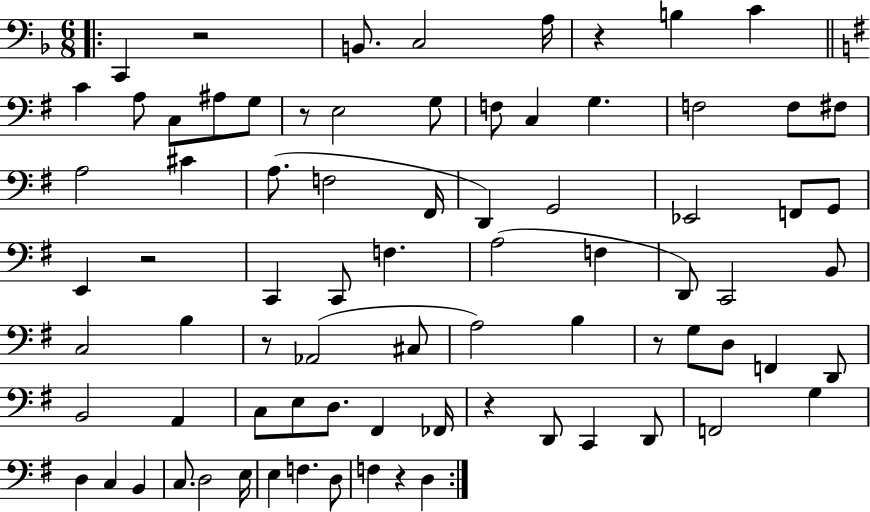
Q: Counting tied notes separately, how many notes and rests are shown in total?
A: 79